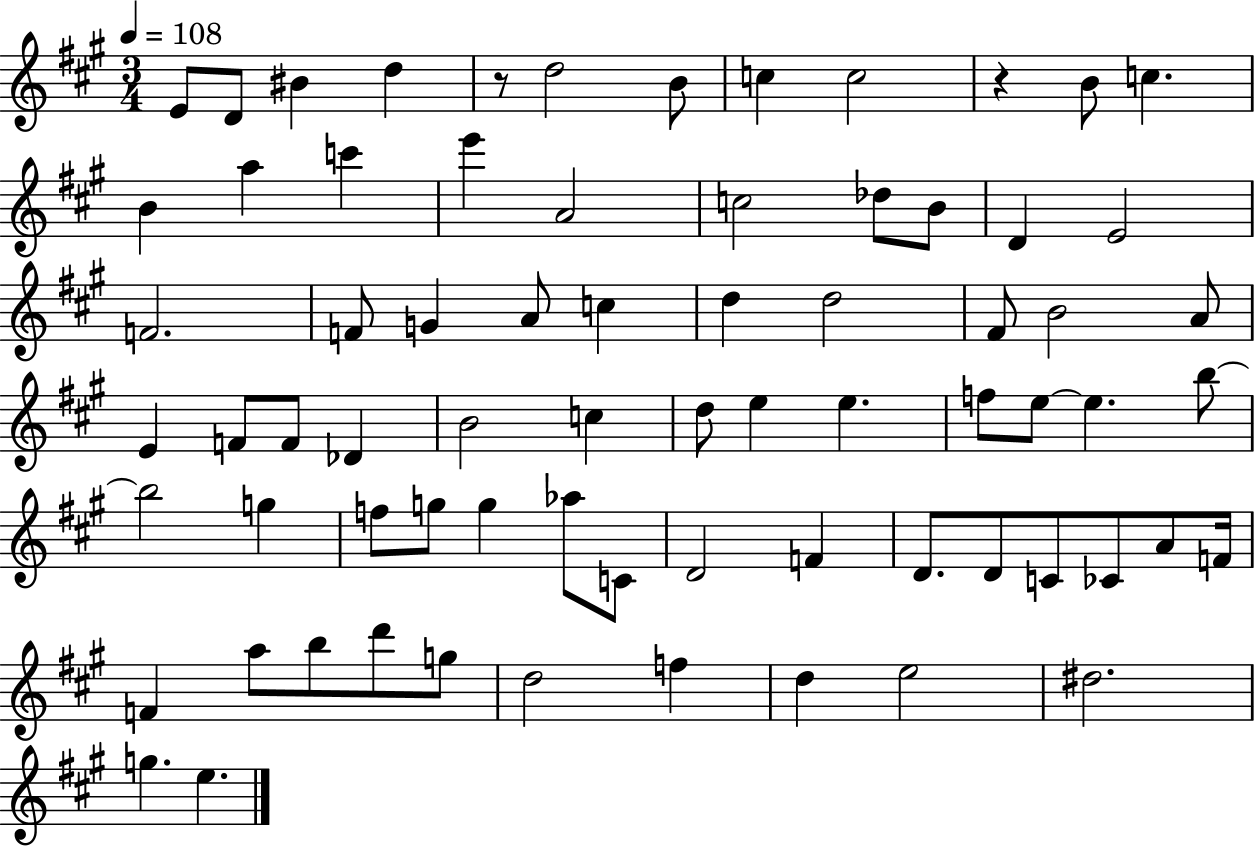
X:1
T:
M:3/4
L:1/8
Q:1/4=108
K:A
E D ^B2 d2 | z d4 B | =c2 =c4 | z2 B =c3 |
B2 a2 =c'2 | e'2 A4 | =c4 _d B | D2 E4 |
=F6 | =F =G2 A =c2 | d2 d4 | F B4 A |
E2 =F =F _D2 | B4 =c2 | d e2 e3 | =f e- e3 b- |
b4 =g2 | =f =g =g2 _a =C | D4 =F2 | D3/2 D =C _C A =F/2 |
=F2 a b d' =g | d4 =f2 | d2 e4 | ^d6 |
=g3 e3 |]